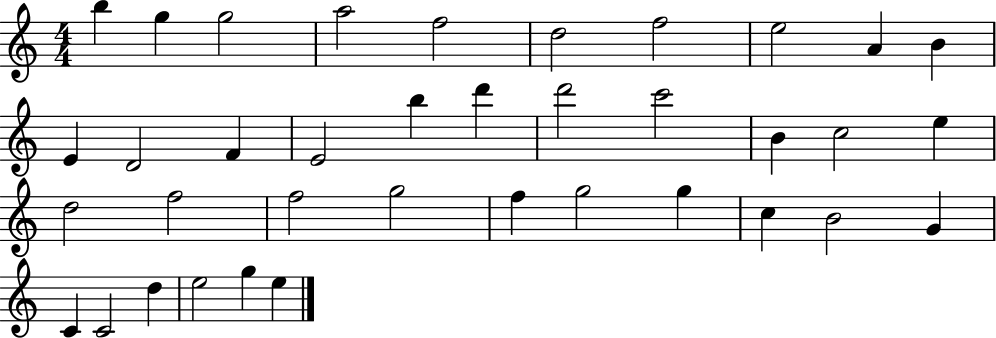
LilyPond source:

{
  \clef treble
  \numericTimeSignature
  \time 4/4
  \key c \major
  b''4 g''4 g''2 | a''2 f''2 | d''2 f''2 | e''2 a'4 b'4 | \break e'4 d'2 f'4 | e'2 b''4 d'''4 | d'''2 c'''2 | b'4 c''2 e''4 | \break d''2 f''2 | f''2 g''2 | f''4 g''2 g''4 | c''4 b'2 g'4 | \break c'4 c'2 d''4 | e''2 g''4 e''4 | \bar "|."
}